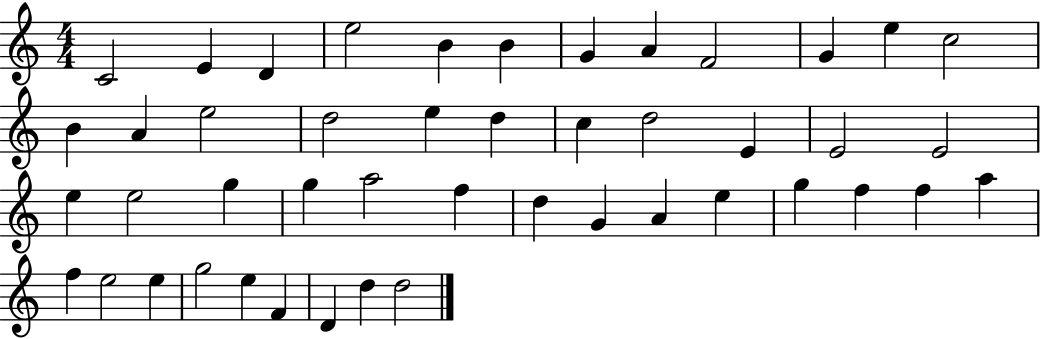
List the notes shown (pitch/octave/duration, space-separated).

C4/h E4/q D4/q E5/h B4/q B4/q G4/q A4/q F4/h G4/q E5/q C5/h B4/q A4/q E5/h D5/h E5/q D5/q C5/q D5/h E4/q E4/h E4/h E5/q E5/h G5/q G5/q A5/h F5/q D5/q G4/q A4/q E5/q G5/q F5/q F5/q A5/q F5/q E5/h E5/q G5/h E5/q F4/q D4/q D5/q D5/h